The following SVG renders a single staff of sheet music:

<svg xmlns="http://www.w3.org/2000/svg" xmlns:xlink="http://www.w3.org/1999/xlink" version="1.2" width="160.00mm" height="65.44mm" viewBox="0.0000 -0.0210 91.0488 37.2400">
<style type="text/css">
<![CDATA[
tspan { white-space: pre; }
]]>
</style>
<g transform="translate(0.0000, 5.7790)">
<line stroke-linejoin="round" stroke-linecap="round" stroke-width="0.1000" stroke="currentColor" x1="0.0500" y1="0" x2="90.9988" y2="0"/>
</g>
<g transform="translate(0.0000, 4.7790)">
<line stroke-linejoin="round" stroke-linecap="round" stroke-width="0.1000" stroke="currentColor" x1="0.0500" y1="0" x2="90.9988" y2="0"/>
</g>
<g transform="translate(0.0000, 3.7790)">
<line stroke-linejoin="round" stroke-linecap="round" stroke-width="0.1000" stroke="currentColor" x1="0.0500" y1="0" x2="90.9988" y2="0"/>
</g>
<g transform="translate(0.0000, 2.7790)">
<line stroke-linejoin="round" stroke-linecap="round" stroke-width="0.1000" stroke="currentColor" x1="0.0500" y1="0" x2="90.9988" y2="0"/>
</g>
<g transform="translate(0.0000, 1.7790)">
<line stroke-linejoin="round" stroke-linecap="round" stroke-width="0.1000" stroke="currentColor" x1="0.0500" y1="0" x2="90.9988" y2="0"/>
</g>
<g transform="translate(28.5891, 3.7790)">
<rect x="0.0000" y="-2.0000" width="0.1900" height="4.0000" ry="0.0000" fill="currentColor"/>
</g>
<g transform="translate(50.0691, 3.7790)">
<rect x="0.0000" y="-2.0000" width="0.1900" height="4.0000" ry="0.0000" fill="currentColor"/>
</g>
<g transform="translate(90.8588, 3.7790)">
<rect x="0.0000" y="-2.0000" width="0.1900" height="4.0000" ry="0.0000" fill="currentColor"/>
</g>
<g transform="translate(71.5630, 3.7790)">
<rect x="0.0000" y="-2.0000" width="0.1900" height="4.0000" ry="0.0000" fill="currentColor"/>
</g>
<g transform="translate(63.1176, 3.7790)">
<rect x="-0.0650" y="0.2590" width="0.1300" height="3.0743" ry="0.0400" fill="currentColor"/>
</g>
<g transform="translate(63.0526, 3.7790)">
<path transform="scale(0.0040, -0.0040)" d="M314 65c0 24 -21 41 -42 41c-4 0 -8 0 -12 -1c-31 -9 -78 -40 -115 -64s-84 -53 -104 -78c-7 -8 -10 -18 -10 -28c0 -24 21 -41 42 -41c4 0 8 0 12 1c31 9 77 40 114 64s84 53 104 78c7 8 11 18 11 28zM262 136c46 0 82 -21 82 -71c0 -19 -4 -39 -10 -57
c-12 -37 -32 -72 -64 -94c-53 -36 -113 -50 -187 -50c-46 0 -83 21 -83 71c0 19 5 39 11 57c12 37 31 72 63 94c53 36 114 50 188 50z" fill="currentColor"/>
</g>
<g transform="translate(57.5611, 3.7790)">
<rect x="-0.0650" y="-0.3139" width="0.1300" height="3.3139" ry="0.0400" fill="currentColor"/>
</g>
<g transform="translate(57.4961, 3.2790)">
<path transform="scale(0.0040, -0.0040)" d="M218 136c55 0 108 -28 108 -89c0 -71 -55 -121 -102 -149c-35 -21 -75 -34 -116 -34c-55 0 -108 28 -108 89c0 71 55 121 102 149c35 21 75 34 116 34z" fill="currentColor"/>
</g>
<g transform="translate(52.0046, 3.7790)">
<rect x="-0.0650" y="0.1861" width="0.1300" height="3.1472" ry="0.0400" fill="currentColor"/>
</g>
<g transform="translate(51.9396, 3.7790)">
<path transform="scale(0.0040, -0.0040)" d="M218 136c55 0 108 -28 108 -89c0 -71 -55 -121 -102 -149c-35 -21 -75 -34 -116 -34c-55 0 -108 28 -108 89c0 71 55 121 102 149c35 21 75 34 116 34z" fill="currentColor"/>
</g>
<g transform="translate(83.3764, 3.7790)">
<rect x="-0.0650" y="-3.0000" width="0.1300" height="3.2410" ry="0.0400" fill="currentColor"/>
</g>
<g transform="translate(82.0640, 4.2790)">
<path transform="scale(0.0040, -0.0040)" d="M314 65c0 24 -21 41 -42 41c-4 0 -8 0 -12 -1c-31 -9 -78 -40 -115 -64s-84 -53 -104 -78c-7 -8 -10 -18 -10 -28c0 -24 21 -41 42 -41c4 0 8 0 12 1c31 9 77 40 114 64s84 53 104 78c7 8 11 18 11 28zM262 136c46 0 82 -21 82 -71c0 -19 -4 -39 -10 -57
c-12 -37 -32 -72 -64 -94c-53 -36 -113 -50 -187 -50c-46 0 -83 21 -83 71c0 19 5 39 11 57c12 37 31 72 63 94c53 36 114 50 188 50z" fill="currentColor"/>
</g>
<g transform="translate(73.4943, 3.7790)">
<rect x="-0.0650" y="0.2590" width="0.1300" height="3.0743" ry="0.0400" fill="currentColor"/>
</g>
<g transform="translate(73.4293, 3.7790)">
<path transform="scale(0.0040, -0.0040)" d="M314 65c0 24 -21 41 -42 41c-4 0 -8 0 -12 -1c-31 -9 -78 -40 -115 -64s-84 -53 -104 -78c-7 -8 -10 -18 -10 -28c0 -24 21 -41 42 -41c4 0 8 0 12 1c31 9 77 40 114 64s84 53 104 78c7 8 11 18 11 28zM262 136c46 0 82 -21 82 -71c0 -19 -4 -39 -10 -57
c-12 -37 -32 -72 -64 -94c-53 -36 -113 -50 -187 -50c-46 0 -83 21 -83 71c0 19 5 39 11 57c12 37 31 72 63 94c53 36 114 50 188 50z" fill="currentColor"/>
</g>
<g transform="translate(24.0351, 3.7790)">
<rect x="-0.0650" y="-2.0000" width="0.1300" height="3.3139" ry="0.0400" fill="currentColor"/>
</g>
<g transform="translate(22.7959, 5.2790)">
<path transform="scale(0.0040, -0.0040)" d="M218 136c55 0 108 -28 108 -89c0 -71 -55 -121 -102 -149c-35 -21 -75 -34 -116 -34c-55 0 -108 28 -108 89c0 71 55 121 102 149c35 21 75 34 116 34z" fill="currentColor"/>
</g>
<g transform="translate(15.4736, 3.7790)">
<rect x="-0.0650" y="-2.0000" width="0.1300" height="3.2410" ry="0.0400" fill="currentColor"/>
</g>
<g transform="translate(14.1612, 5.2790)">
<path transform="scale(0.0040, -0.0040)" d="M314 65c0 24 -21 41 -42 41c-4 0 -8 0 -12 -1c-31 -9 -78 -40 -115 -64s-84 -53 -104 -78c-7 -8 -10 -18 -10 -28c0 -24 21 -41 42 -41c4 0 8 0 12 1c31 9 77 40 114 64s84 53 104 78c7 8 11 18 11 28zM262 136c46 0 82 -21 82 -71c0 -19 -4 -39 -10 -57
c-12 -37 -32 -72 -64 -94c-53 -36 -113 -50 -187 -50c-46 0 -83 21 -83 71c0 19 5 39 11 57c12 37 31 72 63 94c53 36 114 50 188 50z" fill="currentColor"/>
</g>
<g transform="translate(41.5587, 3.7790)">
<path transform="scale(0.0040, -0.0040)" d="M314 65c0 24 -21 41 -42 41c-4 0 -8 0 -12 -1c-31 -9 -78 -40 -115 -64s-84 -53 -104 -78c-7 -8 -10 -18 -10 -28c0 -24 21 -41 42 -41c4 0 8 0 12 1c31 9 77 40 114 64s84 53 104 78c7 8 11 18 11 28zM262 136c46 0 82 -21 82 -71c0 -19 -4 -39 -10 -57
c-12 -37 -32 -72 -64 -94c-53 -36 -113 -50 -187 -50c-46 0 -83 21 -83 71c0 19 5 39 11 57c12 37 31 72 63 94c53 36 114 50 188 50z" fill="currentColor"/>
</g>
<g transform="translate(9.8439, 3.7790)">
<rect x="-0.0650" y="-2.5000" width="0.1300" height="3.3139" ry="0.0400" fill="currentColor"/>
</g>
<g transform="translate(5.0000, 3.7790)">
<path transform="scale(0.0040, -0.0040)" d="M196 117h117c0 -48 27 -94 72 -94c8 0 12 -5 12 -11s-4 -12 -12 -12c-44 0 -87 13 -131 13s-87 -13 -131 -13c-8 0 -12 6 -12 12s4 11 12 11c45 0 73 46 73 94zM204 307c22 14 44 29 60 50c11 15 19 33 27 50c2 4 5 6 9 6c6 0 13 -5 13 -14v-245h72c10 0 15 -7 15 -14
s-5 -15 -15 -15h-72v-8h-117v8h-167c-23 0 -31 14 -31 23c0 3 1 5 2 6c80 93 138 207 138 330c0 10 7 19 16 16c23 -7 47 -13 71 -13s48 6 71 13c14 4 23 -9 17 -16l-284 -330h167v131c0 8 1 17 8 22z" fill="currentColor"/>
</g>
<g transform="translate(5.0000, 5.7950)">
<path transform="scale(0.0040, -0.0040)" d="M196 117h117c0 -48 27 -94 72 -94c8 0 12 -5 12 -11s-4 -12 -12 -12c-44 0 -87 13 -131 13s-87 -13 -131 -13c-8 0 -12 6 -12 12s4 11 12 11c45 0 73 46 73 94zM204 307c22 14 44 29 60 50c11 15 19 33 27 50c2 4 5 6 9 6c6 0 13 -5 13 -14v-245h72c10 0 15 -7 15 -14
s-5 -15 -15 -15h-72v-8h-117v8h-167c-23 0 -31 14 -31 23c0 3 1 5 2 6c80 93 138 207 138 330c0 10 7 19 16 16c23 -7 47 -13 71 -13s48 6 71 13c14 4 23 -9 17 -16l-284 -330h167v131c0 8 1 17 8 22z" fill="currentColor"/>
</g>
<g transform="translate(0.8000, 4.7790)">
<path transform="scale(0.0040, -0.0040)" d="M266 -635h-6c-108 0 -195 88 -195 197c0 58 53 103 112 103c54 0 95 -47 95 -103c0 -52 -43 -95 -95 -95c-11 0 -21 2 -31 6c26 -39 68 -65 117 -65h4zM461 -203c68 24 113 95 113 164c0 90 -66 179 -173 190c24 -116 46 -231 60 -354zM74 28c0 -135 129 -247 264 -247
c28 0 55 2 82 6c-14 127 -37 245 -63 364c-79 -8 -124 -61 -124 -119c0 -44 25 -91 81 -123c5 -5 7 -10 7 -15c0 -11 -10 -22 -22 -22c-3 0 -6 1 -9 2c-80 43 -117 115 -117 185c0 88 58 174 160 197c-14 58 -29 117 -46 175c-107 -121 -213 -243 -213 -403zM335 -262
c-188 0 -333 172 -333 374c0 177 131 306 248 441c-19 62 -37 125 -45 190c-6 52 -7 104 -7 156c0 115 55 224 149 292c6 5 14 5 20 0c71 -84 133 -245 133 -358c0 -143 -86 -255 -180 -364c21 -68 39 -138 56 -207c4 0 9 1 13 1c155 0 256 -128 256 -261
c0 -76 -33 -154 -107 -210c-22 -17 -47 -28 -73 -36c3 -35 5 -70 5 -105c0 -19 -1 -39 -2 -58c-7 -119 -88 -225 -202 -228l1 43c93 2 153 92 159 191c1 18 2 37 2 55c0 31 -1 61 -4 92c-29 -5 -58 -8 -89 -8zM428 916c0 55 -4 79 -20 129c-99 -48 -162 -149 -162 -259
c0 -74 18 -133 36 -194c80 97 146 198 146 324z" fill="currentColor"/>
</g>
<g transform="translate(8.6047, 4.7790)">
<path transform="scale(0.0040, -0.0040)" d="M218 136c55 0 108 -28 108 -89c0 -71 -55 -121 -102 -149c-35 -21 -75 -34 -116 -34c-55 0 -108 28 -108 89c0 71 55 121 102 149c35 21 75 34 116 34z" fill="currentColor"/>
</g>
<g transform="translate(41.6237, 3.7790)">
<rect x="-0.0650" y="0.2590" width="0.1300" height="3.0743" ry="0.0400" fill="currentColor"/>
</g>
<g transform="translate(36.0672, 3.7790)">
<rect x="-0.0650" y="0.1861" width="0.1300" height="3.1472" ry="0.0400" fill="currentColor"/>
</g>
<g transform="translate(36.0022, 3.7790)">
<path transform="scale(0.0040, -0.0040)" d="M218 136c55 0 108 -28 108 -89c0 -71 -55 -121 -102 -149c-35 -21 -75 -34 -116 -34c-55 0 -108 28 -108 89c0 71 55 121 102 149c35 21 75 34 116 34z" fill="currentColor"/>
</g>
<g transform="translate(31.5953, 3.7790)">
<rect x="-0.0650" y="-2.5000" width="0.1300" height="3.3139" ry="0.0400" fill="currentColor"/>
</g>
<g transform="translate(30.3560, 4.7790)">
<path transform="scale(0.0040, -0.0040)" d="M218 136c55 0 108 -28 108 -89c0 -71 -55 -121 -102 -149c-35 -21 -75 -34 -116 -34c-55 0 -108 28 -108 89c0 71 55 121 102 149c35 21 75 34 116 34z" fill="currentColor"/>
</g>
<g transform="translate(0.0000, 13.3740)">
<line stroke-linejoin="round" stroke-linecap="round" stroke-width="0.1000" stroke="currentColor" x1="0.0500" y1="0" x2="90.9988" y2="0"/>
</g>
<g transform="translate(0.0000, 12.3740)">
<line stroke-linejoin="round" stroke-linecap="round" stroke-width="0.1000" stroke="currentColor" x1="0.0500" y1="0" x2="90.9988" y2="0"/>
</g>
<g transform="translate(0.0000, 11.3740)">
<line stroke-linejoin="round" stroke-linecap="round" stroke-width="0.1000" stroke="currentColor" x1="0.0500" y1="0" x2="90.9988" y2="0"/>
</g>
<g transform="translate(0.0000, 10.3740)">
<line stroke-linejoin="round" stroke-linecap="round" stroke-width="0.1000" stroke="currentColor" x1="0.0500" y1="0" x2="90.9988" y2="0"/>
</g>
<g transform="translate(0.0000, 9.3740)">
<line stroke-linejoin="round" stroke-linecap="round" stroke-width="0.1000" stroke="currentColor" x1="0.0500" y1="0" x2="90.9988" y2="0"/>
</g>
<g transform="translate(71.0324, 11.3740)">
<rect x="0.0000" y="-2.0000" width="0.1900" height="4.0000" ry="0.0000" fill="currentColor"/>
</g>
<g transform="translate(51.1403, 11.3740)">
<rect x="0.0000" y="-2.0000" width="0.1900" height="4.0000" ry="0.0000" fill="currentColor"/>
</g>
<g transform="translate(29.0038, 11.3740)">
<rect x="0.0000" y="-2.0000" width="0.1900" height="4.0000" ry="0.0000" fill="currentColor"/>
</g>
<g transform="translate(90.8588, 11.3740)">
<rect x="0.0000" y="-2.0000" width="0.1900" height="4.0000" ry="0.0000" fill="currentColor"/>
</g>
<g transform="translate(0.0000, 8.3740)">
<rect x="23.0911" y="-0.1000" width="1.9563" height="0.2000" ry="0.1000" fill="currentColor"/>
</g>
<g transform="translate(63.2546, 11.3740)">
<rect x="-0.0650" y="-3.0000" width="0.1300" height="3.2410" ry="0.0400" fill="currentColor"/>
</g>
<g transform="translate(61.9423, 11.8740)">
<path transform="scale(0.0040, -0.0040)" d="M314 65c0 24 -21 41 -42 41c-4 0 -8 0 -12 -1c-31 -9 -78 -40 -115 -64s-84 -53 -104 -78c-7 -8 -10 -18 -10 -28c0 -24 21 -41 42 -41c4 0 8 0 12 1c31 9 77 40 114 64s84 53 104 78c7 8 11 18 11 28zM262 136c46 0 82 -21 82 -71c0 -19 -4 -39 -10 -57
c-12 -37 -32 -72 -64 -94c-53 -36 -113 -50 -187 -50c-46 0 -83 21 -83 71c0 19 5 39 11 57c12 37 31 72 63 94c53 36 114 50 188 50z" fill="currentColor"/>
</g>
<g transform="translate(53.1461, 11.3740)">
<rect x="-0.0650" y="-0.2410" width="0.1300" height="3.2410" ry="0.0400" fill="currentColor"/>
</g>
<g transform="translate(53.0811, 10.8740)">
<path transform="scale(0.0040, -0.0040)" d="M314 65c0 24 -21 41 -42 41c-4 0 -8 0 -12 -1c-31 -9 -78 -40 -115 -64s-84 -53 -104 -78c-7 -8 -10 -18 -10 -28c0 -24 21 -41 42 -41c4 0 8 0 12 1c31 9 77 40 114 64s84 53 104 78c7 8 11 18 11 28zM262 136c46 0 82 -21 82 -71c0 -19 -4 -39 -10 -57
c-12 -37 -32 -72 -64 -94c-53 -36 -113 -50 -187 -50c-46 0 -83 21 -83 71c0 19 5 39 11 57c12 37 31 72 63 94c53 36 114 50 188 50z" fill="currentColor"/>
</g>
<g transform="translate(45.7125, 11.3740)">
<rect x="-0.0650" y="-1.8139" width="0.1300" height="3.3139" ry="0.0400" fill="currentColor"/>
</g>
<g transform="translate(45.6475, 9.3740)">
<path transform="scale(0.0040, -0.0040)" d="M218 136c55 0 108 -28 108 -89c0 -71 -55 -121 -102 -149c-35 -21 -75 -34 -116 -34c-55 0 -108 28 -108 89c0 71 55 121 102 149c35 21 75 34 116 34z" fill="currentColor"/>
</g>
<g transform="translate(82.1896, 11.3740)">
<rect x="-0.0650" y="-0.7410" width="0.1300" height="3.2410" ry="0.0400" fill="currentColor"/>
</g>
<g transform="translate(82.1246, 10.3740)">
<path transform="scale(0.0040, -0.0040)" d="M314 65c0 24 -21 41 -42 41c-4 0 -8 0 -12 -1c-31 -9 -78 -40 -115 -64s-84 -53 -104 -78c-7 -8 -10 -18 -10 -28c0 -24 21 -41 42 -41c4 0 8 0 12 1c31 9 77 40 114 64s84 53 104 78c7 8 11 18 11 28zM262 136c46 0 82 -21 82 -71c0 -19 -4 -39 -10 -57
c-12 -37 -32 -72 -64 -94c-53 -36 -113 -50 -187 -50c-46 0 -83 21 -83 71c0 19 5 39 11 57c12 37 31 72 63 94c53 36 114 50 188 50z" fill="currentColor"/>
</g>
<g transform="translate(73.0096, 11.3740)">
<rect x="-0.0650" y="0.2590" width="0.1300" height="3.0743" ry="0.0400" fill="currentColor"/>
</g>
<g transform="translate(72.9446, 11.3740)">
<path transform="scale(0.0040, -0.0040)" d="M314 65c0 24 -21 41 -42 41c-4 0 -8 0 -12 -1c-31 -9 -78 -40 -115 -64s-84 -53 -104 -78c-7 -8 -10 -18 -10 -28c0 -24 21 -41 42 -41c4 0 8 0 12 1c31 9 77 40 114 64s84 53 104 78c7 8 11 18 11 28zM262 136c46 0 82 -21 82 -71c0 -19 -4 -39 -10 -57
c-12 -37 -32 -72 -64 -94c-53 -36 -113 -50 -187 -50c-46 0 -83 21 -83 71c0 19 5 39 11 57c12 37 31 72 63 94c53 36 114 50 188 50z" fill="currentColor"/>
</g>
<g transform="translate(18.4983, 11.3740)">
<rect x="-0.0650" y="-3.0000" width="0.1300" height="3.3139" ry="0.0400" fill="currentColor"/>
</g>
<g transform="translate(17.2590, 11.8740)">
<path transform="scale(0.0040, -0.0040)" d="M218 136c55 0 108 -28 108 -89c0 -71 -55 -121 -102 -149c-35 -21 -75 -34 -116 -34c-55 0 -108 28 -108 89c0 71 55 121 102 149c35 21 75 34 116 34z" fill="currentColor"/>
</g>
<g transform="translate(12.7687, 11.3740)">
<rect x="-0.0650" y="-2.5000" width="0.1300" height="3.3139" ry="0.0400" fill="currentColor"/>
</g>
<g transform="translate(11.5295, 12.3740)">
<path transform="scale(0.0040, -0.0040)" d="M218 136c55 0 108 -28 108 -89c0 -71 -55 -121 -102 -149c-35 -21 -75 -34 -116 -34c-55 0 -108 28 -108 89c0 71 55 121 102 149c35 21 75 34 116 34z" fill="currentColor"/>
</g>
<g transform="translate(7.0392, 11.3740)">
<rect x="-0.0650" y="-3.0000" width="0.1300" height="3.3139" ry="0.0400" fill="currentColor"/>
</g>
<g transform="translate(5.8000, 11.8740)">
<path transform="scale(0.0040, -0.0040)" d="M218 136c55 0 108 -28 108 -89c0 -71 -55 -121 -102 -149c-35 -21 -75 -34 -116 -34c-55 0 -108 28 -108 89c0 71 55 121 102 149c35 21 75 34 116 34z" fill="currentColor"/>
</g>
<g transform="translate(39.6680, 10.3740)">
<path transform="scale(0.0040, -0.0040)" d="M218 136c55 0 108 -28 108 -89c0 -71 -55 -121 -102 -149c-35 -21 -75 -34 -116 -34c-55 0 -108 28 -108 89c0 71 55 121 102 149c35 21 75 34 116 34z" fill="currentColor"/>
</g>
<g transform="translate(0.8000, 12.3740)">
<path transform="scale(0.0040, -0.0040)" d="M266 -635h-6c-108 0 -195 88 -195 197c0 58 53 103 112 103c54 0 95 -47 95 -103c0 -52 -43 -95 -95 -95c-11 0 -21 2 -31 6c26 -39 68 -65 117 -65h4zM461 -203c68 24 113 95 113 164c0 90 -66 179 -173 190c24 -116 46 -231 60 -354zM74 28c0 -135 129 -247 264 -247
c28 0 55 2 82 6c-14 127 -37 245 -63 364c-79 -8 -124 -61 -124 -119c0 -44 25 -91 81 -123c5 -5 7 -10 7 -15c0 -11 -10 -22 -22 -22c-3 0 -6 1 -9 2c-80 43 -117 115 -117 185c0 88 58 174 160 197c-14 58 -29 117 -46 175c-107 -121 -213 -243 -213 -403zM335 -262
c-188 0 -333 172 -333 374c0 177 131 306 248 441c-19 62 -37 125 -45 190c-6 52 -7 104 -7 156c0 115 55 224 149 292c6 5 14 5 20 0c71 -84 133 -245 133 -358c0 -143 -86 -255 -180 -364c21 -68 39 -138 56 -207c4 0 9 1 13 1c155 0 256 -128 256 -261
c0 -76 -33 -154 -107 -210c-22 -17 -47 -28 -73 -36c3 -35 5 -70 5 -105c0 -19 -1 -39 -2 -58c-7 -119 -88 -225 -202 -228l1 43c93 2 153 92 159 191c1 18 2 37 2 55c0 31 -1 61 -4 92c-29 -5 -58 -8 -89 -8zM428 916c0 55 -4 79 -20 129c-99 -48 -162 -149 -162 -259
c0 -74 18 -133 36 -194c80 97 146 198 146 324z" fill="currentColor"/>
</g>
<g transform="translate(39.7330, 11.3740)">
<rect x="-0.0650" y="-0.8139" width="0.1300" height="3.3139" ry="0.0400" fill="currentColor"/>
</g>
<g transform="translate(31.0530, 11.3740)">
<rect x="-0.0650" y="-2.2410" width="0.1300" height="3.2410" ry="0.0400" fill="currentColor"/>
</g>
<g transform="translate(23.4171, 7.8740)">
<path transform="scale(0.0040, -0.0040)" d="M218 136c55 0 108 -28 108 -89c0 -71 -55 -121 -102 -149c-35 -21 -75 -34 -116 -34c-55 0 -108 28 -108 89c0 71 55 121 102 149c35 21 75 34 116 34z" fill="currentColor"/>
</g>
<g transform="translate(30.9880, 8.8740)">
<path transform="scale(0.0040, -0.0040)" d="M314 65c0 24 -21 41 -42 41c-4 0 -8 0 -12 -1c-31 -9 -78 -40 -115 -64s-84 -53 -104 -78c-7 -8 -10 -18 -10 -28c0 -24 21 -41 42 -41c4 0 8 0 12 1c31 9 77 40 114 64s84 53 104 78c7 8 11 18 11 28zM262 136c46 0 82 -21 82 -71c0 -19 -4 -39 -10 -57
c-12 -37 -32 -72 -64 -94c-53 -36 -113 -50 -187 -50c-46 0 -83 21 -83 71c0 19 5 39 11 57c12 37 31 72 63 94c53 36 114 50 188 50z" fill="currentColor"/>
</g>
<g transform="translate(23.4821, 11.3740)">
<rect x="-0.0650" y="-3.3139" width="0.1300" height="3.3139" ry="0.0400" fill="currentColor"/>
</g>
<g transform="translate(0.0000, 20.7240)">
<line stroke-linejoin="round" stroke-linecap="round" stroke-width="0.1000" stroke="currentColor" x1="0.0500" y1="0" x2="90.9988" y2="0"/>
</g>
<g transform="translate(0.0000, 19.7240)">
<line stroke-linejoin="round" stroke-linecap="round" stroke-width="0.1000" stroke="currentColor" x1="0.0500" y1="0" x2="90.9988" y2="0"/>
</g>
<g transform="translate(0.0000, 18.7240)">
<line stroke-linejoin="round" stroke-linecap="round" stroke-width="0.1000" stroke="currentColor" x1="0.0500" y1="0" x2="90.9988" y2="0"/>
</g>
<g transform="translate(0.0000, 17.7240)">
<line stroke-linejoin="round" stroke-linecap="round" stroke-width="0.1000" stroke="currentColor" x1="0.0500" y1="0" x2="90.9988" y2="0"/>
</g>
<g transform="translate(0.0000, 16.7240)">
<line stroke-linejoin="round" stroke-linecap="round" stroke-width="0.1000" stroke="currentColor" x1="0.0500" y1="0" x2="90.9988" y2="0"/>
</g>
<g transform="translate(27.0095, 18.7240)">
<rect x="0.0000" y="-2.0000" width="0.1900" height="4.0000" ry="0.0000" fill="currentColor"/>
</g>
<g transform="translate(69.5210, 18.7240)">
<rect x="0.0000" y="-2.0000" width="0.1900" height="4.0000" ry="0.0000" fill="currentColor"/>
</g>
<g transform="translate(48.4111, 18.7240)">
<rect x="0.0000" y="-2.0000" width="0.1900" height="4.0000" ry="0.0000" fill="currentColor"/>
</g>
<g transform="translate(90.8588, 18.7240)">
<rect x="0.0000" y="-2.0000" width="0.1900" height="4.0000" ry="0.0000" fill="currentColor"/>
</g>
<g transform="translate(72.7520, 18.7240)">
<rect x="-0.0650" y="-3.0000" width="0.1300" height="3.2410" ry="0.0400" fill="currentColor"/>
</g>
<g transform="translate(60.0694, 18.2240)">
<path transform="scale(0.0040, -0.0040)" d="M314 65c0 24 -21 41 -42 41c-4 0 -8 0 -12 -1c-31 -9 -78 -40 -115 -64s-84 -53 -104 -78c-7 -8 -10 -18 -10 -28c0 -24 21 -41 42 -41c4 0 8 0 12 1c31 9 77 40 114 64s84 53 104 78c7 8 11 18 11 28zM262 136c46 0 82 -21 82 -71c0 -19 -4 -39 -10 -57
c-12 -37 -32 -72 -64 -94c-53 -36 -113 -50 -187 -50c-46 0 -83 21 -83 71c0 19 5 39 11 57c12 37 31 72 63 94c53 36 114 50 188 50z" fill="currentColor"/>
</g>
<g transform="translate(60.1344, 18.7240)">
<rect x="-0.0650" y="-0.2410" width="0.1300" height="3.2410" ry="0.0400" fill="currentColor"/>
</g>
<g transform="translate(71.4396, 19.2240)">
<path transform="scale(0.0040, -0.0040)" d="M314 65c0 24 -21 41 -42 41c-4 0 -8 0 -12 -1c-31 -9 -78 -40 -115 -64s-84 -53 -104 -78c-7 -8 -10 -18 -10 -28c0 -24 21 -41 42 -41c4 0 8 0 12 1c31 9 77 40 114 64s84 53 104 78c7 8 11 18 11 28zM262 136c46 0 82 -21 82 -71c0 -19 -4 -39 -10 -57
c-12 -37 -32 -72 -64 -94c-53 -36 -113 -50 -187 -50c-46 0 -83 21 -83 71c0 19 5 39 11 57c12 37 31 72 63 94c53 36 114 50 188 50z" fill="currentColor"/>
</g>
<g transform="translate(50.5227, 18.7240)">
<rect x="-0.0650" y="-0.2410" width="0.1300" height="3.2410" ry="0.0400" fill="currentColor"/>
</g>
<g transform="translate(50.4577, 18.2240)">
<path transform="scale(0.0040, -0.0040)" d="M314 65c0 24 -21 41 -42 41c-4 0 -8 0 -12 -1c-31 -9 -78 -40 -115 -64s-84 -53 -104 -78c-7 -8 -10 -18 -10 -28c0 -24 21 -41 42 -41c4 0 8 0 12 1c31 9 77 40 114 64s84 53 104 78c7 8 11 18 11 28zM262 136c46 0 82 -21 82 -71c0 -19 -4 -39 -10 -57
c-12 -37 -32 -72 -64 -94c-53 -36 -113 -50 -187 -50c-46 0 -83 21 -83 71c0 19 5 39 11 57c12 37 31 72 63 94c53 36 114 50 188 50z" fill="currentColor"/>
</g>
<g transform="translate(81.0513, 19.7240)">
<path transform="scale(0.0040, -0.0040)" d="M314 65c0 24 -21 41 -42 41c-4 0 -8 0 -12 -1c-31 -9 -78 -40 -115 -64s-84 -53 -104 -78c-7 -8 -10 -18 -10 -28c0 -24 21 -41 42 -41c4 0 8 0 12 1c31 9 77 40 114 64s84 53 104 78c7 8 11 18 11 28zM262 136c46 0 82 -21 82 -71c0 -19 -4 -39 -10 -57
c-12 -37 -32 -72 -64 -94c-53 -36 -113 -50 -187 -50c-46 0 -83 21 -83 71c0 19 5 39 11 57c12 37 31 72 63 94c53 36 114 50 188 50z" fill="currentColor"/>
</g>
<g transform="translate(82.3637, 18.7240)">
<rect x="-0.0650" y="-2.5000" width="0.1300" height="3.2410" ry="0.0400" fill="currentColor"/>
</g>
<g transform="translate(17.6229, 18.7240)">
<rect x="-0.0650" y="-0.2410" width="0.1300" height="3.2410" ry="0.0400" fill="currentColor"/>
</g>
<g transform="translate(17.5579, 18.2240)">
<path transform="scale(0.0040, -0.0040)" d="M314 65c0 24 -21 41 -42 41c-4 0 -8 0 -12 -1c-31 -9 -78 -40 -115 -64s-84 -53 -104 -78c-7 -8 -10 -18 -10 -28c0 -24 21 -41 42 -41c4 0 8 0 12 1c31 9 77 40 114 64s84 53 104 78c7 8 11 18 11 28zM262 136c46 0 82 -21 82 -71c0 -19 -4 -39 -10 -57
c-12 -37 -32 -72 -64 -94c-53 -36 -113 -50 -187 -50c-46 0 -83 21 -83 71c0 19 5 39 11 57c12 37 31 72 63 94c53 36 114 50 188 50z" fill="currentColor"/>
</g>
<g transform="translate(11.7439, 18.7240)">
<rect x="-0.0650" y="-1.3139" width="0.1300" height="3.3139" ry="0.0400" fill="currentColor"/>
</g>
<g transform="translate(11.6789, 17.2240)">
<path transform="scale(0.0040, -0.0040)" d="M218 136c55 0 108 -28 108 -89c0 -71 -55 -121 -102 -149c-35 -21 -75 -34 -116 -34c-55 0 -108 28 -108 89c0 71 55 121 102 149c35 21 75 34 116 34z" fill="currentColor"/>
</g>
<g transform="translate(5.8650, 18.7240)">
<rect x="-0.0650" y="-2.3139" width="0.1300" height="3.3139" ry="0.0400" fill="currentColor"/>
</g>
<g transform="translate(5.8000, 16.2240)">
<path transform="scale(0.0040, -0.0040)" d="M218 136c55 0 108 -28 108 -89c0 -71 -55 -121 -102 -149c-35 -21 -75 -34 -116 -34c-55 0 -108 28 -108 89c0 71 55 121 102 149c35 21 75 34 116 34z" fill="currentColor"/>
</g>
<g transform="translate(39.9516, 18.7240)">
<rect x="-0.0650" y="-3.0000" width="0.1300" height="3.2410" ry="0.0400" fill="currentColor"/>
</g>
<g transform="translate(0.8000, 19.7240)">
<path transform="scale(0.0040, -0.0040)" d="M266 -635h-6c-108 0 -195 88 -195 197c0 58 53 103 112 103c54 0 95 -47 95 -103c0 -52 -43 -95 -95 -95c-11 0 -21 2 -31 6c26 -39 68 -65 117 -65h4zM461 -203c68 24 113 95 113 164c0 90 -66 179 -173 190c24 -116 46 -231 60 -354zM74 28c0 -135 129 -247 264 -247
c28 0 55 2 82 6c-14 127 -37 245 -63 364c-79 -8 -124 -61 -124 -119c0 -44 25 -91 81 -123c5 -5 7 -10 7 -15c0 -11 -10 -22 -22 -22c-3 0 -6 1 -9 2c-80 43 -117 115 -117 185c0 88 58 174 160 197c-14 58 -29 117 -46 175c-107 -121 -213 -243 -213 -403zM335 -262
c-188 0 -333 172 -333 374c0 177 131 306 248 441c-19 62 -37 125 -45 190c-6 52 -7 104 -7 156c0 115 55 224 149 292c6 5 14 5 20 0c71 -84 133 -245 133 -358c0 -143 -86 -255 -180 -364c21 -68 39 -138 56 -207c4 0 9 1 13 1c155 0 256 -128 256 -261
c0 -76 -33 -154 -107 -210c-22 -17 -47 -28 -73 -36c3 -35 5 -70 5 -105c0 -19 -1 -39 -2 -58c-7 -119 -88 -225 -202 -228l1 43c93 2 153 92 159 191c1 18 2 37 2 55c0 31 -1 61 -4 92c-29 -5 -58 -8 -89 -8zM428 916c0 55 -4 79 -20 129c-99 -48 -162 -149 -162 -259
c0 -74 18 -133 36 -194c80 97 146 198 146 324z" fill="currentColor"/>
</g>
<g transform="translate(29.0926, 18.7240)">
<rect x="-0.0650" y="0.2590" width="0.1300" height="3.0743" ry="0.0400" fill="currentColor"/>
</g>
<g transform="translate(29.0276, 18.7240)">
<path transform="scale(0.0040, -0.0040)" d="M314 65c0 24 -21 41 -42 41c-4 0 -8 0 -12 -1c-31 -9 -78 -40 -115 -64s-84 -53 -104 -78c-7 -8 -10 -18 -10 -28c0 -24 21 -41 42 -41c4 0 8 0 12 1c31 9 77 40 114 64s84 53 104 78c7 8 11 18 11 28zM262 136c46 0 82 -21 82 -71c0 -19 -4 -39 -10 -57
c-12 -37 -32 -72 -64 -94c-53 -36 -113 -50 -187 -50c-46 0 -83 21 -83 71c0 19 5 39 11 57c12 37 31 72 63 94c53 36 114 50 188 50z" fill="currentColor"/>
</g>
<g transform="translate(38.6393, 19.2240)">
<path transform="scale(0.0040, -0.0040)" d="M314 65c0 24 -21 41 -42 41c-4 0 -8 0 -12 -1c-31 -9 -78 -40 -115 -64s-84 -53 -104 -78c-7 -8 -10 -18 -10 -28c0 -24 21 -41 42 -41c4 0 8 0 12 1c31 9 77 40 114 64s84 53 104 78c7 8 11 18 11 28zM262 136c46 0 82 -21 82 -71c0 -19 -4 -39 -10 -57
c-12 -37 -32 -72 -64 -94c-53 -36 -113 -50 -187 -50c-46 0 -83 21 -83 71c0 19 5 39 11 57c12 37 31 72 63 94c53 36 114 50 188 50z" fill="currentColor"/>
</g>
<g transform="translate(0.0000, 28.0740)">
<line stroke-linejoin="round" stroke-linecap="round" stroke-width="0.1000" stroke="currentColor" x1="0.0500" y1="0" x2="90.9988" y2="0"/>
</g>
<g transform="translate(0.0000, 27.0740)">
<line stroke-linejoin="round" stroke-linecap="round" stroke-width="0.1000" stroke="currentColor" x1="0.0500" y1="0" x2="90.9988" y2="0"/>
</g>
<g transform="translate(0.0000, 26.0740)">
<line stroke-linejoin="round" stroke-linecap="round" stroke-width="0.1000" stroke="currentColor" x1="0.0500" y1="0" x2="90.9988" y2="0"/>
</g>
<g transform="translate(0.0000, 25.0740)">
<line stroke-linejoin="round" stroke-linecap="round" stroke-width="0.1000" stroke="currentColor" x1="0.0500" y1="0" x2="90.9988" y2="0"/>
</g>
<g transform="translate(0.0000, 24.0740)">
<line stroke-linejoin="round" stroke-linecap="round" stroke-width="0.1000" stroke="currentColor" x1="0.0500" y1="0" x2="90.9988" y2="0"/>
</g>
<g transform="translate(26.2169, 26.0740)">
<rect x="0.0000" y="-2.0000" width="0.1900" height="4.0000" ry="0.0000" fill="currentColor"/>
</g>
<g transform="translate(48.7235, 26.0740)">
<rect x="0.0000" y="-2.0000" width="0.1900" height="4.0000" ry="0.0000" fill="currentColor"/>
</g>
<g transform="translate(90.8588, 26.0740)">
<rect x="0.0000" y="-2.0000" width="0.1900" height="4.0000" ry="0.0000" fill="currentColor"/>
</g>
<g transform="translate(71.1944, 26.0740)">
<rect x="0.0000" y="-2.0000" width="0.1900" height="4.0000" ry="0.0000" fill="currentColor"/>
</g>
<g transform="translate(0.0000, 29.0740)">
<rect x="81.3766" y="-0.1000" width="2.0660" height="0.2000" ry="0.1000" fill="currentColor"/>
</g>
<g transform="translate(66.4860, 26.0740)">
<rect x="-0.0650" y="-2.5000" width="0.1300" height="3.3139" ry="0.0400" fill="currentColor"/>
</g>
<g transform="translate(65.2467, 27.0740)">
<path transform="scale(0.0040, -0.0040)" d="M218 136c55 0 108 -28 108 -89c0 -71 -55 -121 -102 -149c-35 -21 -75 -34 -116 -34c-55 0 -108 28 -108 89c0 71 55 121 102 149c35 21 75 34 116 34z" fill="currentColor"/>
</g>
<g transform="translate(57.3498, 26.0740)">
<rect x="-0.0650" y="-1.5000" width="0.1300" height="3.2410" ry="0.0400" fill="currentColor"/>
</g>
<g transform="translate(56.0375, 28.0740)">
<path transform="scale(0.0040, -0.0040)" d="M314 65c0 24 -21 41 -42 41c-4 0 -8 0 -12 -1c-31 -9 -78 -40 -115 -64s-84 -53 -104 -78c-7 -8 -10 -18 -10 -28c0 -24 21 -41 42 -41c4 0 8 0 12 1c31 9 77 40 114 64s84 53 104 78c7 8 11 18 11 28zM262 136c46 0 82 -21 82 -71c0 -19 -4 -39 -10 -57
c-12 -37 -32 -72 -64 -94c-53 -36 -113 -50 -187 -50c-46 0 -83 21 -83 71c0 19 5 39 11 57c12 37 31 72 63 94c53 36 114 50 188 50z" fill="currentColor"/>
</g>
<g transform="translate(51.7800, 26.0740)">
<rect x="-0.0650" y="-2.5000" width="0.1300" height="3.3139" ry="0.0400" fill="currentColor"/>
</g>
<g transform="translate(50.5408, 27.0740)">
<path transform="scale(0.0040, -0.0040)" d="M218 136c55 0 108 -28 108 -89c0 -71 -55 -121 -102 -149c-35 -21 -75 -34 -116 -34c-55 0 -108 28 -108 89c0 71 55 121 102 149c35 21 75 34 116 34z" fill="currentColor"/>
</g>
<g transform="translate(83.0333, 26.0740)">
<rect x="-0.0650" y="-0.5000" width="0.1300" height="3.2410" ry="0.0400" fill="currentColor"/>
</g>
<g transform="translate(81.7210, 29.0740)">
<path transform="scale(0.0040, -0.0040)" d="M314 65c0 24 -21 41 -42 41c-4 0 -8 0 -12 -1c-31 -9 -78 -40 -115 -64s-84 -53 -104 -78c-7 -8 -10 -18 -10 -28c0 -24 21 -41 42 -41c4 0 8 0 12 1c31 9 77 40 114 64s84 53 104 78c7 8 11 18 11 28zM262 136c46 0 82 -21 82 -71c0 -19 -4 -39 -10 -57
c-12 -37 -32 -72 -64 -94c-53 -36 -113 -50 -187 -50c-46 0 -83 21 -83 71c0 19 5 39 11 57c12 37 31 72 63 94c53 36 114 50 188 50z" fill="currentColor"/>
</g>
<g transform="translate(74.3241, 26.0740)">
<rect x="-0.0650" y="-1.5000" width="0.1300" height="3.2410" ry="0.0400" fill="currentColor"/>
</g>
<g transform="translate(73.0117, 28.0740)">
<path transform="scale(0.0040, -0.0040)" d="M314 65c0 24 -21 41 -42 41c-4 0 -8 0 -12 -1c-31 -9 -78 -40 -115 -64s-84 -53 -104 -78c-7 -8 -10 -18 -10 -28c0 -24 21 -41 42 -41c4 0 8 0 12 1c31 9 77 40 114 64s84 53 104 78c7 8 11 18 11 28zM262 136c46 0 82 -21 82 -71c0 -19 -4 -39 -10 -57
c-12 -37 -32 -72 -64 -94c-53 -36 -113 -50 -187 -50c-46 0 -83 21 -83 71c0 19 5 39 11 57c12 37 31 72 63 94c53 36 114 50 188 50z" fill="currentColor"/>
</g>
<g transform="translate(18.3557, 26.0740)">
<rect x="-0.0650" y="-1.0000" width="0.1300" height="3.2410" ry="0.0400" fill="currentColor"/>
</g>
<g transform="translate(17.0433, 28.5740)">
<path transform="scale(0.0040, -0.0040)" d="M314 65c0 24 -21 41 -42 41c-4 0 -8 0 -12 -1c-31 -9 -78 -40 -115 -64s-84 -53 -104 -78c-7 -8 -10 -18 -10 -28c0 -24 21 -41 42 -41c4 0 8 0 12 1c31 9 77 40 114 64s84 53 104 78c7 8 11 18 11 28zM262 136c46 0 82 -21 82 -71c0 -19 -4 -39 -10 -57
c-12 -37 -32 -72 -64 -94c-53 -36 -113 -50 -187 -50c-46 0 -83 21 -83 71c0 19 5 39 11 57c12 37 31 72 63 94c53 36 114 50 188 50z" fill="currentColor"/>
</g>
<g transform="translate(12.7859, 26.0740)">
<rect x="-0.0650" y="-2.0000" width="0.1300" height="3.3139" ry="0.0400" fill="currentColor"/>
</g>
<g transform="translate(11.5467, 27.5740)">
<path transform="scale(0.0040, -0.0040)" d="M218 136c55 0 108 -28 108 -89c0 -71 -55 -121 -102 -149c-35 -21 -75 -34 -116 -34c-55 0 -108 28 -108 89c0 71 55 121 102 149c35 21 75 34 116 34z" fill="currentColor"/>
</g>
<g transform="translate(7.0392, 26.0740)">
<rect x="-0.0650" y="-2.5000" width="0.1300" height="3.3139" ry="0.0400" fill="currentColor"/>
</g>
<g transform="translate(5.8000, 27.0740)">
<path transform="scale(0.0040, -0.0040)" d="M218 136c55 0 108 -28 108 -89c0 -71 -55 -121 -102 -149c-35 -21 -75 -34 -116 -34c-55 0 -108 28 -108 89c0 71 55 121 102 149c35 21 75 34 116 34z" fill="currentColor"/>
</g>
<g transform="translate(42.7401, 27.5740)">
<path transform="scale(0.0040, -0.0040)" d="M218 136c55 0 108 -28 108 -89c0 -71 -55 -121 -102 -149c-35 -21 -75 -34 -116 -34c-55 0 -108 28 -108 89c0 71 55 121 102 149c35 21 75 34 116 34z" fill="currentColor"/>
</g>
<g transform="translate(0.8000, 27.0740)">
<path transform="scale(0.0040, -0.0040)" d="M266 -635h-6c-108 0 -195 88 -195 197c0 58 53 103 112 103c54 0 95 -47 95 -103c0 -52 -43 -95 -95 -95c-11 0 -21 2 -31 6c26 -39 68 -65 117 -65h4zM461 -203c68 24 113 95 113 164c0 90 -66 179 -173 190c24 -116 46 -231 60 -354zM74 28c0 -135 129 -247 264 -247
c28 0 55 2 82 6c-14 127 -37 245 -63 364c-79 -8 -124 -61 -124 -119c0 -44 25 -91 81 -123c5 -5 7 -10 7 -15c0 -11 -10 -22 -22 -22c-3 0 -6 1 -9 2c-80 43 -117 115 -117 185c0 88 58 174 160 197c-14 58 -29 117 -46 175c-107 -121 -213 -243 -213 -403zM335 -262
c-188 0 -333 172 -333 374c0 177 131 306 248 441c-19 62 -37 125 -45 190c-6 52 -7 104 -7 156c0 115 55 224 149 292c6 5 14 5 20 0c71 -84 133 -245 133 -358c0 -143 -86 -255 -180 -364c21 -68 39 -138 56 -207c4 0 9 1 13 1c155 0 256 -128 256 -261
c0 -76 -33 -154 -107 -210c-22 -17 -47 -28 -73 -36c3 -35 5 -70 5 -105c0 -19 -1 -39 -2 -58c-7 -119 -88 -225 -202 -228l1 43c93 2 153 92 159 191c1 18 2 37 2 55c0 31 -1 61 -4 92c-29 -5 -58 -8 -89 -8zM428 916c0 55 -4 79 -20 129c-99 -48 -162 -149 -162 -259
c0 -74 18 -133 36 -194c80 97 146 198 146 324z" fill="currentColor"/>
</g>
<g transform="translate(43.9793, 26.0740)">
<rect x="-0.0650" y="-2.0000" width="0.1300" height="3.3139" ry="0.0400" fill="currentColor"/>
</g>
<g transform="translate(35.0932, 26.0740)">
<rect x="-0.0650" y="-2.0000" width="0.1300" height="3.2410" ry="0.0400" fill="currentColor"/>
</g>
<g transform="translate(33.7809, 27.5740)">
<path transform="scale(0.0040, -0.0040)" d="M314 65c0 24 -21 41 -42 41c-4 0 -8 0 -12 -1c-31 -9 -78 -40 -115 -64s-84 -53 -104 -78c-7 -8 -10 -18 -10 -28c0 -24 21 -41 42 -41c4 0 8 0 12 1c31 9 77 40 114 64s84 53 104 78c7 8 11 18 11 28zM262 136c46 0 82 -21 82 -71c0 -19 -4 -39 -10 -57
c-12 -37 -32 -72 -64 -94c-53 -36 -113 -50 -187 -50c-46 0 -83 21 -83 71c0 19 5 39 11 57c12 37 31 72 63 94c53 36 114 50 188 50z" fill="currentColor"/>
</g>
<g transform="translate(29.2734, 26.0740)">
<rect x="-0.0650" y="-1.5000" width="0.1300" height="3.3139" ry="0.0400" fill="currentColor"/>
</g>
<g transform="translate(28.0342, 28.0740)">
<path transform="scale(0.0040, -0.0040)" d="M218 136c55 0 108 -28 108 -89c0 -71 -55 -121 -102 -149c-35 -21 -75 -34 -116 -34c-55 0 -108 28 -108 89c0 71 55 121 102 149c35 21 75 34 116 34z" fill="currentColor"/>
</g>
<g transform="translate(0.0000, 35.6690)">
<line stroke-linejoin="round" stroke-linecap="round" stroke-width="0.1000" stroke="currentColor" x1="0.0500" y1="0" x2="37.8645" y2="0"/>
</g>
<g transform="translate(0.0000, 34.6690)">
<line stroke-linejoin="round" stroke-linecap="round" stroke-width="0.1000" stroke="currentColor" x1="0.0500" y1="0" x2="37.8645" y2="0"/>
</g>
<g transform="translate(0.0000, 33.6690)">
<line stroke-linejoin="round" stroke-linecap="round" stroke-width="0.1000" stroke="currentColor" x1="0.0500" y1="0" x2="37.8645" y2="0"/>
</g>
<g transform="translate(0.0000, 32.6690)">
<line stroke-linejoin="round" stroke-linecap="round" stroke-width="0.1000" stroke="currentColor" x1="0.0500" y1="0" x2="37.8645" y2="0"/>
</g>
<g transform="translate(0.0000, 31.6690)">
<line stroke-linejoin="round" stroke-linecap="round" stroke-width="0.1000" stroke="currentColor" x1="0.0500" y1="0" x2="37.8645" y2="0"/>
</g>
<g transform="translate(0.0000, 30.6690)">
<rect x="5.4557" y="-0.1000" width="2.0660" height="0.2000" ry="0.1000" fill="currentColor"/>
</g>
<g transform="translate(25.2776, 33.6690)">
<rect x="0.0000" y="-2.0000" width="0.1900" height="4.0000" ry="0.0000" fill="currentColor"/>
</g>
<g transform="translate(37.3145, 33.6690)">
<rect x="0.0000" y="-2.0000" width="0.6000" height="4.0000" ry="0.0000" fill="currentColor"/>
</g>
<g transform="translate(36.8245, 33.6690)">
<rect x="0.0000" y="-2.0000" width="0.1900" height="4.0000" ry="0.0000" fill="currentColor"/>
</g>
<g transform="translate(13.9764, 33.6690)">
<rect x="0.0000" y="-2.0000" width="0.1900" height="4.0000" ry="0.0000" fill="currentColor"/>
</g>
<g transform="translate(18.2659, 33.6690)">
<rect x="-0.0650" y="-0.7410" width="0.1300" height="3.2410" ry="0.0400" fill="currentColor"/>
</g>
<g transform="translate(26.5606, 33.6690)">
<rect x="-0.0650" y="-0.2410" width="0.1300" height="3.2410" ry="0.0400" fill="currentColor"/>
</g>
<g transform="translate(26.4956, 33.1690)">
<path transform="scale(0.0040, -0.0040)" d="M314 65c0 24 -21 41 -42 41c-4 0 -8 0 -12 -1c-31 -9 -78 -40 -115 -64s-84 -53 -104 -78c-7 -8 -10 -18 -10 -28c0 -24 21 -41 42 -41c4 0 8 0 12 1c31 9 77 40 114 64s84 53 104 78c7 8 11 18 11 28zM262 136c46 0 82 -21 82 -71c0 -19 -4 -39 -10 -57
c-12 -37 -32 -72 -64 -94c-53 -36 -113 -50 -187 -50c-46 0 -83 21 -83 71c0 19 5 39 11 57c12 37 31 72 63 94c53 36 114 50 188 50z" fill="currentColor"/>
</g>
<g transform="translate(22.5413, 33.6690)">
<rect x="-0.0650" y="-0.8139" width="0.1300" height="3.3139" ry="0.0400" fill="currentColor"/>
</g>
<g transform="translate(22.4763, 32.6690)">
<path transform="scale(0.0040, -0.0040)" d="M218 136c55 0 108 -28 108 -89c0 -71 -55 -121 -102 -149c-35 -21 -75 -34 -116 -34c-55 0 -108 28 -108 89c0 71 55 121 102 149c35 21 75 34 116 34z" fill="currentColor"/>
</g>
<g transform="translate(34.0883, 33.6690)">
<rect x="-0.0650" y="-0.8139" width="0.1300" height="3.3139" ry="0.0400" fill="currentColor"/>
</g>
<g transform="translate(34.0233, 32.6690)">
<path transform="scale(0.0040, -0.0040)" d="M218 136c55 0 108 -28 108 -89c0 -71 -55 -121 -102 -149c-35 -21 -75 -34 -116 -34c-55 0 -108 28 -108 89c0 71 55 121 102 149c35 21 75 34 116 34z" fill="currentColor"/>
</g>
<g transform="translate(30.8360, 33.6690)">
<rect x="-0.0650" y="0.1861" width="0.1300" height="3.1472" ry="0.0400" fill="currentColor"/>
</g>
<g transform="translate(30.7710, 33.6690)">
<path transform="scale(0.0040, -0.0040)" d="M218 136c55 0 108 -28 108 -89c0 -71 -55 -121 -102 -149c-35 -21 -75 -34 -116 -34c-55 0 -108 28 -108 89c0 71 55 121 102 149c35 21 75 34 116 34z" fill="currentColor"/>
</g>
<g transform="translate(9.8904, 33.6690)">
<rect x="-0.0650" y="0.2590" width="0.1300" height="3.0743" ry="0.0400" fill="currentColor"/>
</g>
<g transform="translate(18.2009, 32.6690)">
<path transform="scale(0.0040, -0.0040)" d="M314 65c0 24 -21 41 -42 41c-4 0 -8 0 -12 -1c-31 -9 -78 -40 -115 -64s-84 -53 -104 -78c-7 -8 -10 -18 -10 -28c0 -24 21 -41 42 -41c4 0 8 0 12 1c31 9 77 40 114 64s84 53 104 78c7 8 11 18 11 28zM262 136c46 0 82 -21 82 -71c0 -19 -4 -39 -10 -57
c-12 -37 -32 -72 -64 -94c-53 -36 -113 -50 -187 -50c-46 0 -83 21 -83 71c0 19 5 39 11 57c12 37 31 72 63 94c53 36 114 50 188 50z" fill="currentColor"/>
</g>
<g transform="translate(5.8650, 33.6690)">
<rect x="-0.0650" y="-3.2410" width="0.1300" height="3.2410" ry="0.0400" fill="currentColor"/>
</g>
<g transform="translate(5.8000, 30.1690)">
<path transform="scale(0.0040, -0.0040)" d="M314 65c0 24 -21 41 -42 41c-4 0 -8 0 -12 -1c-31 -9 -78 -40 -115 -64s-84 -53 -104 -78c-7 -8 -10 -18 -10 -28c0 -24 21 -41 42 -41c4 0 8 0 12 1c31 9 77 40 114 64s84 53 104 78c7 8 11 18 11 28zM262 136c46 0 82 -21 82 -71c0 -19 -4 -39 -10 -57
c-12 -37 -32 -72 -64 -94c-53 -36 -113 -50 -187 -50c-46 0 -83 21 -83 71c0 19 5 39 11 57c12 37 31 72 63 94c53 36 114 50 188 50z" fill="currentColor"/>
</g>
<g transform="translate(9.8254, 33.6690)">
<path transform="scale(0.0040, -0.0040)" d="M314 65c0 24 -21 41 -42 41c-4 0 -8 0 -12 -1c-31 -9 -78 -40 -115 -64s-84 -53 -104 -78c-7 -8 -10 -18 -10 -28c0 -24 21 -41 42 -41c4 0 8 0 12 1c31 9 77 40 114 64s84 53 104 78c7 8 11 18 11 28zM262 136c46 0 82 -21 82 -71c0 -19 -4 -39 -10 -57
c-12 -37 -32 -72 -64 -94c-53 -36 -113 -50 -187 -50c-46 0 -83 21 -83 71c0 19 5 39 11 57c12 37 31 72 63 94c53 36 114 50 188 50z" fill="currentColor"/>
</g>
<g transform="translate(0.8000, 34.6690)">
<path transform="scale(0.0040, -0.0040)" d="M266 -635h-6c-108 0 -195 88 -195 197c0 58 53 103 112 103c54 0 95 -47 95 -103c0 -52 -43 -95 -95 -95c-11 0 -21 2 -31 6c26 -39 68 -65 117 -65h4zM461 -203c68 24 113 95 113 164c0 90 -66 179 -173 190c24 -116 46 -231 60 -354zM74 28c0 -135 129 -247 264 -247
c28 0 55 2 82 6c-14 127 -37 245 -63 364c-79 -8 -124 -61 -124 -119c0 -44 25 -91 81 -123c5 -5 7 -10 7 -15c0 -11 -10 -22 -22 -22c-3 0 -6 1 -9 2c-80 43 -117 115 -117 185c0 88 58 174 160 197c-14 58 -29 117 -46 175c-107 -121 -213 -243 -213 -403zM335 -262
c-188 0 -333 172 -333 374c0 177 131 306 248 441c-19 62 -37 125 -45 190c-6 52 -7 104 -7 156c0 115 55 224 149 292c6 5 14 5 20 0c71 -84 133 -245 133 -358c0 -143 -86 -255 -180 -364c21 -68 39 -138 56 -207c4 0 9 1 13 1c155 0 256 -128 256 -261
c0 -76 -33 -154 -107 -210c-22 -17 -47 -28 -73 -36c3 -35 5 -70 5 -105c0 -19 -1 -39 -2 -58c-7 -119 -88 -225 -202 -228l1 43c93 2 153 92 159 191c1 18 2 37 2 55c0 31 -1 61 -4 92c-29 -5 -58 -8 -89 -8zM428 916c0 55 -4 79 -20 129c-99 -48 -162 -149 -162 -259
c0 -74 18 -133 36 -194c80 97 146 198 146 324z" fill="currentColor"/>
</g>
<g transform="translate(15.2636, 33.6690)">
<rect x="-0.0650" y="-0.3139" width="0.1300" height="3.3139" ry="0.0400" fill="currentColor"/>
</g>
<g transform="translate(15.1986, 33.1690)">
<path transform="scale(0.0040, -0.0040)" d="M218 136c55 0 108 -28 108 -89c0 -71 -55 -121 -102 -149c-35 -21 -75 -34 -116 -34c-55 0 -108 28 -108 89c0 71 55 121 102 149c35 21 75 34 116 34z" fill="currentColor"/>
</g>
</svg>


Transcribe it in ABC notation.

X:1
T:
M:4/4
L:1/8
K:C
G2 F4 F2 | G2 B2 B4 | B2 c2 B4 | B4 A4 |
A2 G2 A2 b2 | g4 d2 f2 | c4 A4 | B4 d4 |
g2 e2 c4 | B4 A4 | c4 c4 | A4 G4 |
G2 F2 D4 | E2 F4 F2 | G2 E4 G2 | E4 C4 |
b4 B4 | c2 d4 d2 | c4 B2 d2 |]